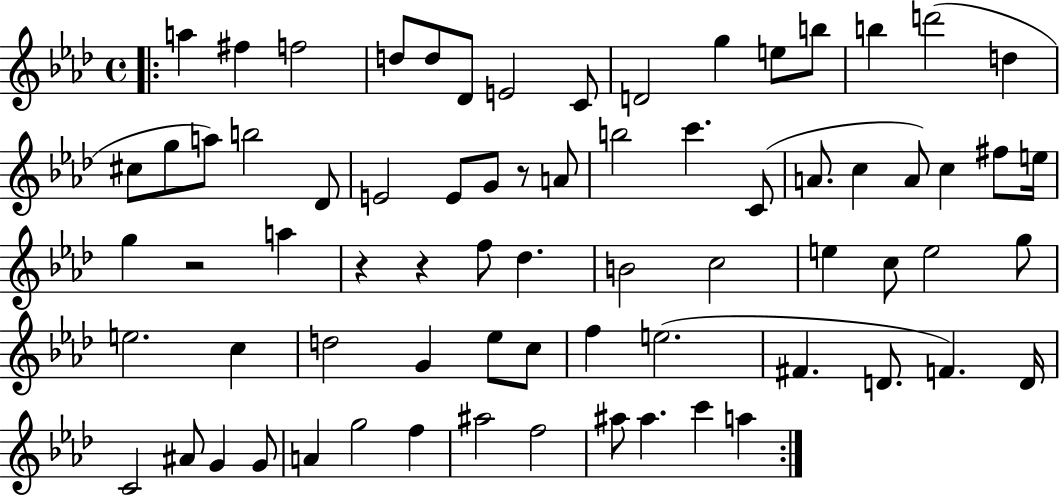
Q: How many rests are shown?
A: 4